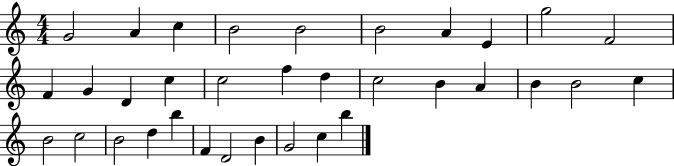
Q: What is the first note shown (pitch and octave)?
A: G4